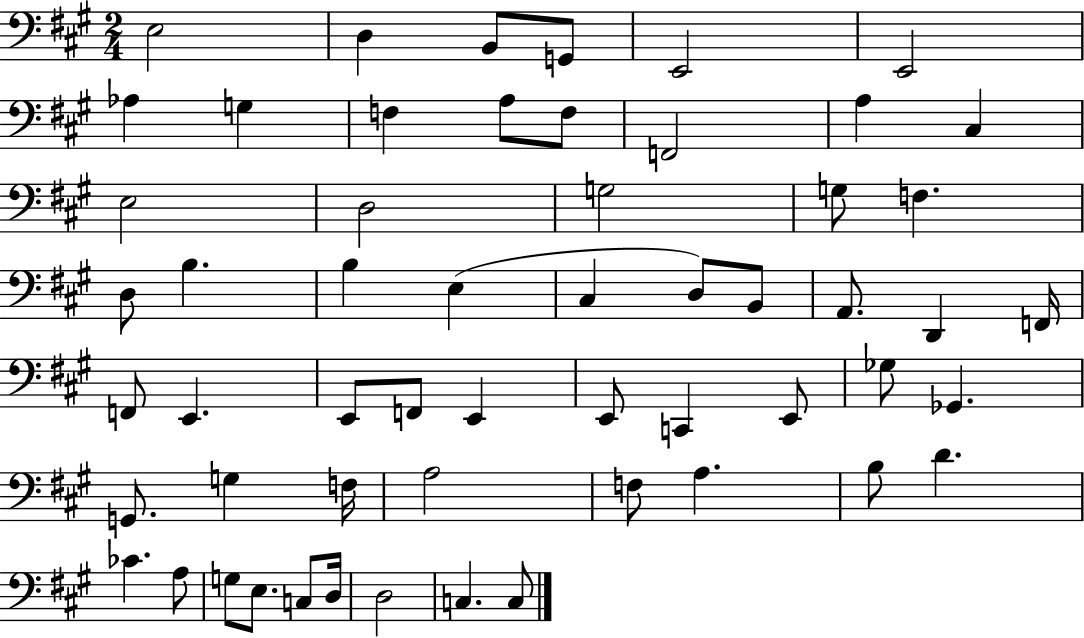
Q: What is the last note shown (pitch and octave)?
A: C3